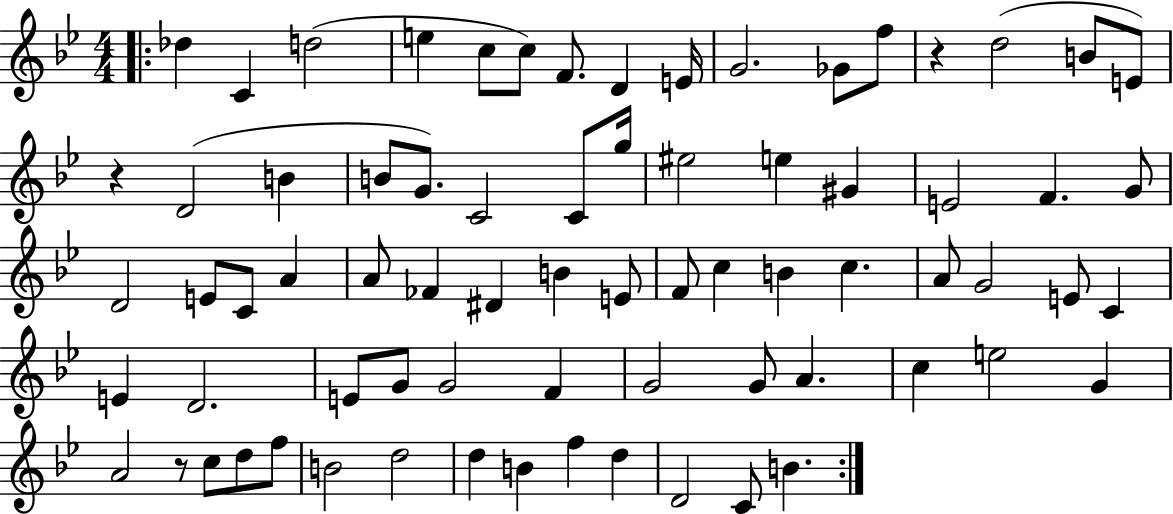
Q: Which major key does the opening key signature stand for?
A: Bb major